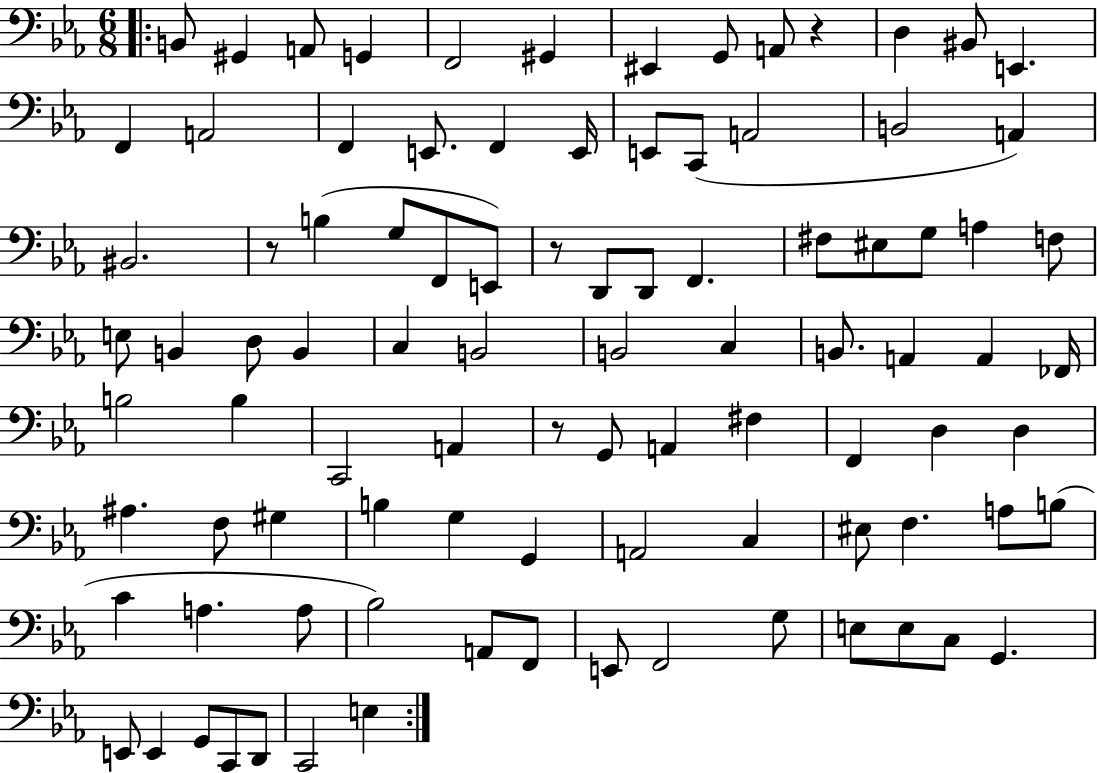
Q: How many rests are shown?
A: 4